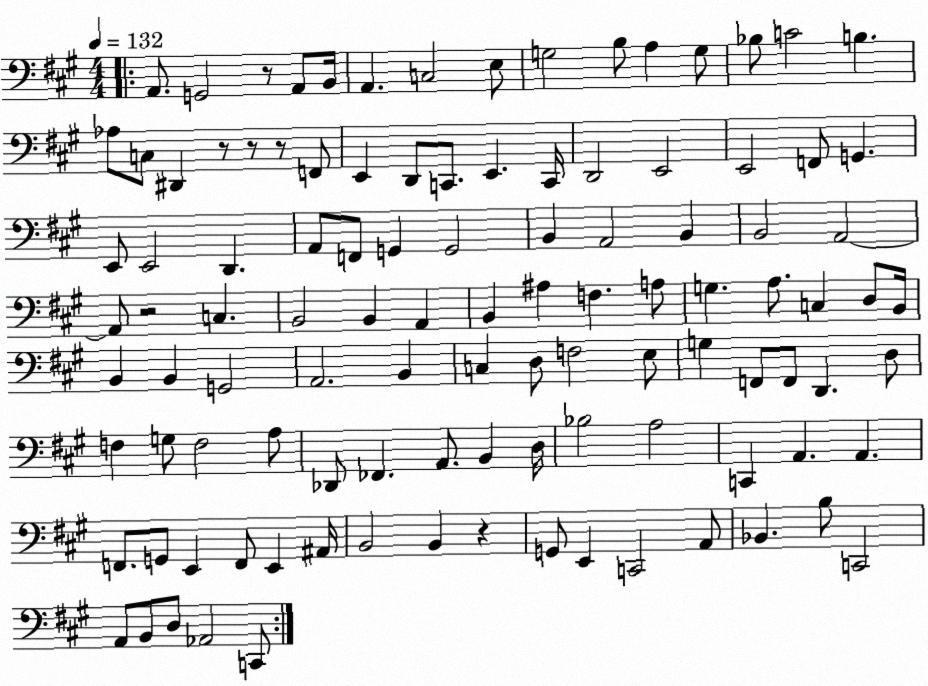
X:1
T:
M:4/4
L:1/8
Q:1/4=132
K:A clef=bass
|: A,,3/2 =G,,4 z A,, B,,/2 | A,,3 =C,4 E, | =G,4 B, A,2 =G, | _B, =C4 =B,3 |
_A, =C, ^D,,2 z z z =F,, | E,,2 D,, =C,,3/2 E,,3 =C,,/2 | D,,4 E,,4 | E,,4 =F,, =G,,3 |
E,, E,,4 D,,3 | A,, =F,, =G,,2 =G,,4 | B,,2 A,,4 B,,2 | B,,4 A,,4- |
A,, z4 =C,3 | B,,4 B,,2 A,,2 | B,,2 ^A,2 =F,3 =A, | =G,3 A,3/2 =C,2 D, B,,/2 |
B,,2 B,,2 =G,,4 | A,,6 B,,2 | =C,2 D, =F,4 E, | =G,2 =F,, =F,, D,,3 D, |
=F,2 =G, =F,4 A, | _D,, _F,,3 A,,3/2 B,,2 =D,/2 | _B,4 A,4 | =C,,2 A,,3 A,,3 |
=F,,3/2 =G,, E,,2 =F,, E,,2 ^A,,/2 | B,,4 B,,2 z2 | =G,, E,,2 =C,,4 A,, | _B,,3 =B, =C,,4 |
A,, B,, D, _A,,4 =C,, :|